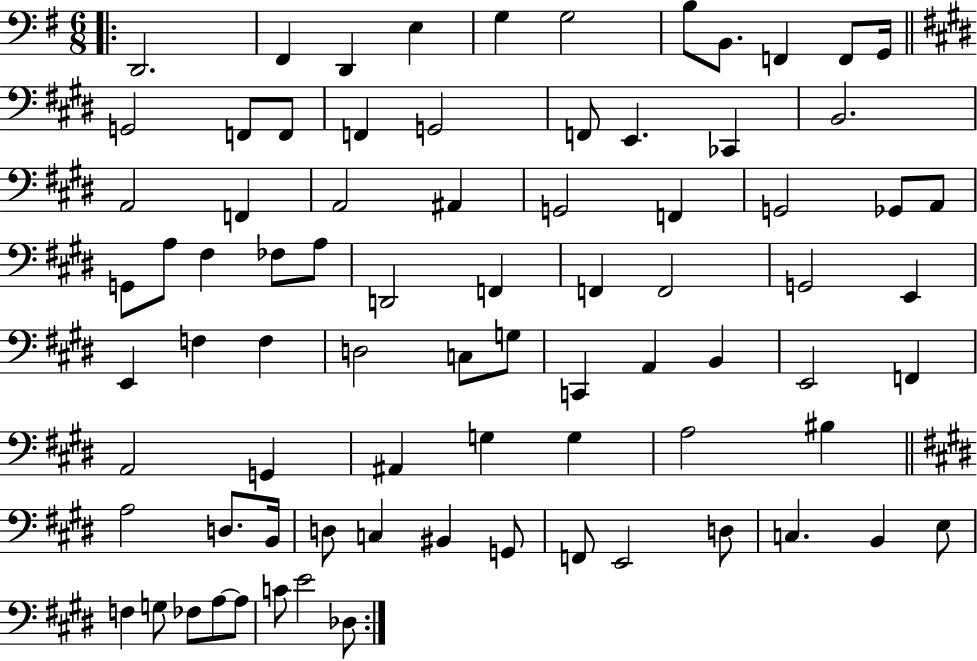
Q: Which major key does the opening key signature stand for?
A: G major